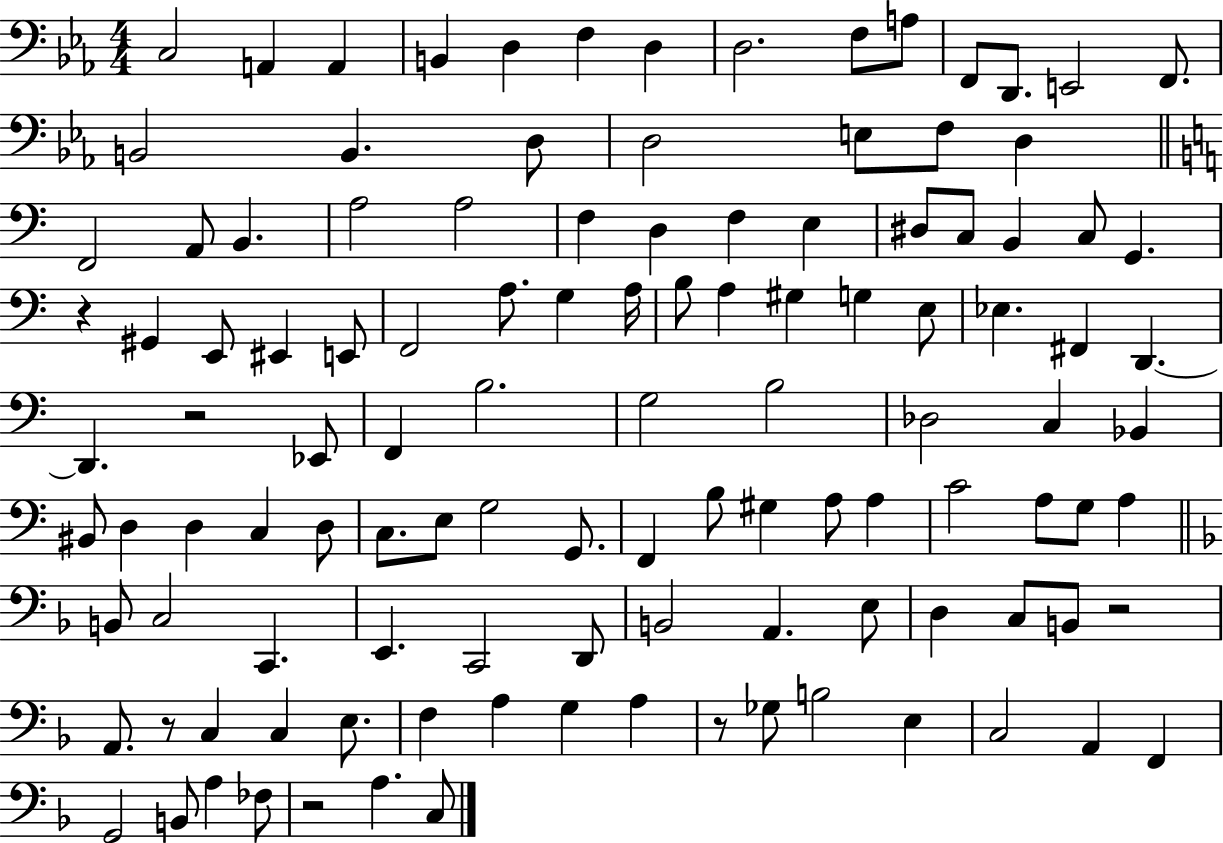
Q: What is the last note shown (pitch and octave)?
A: C3